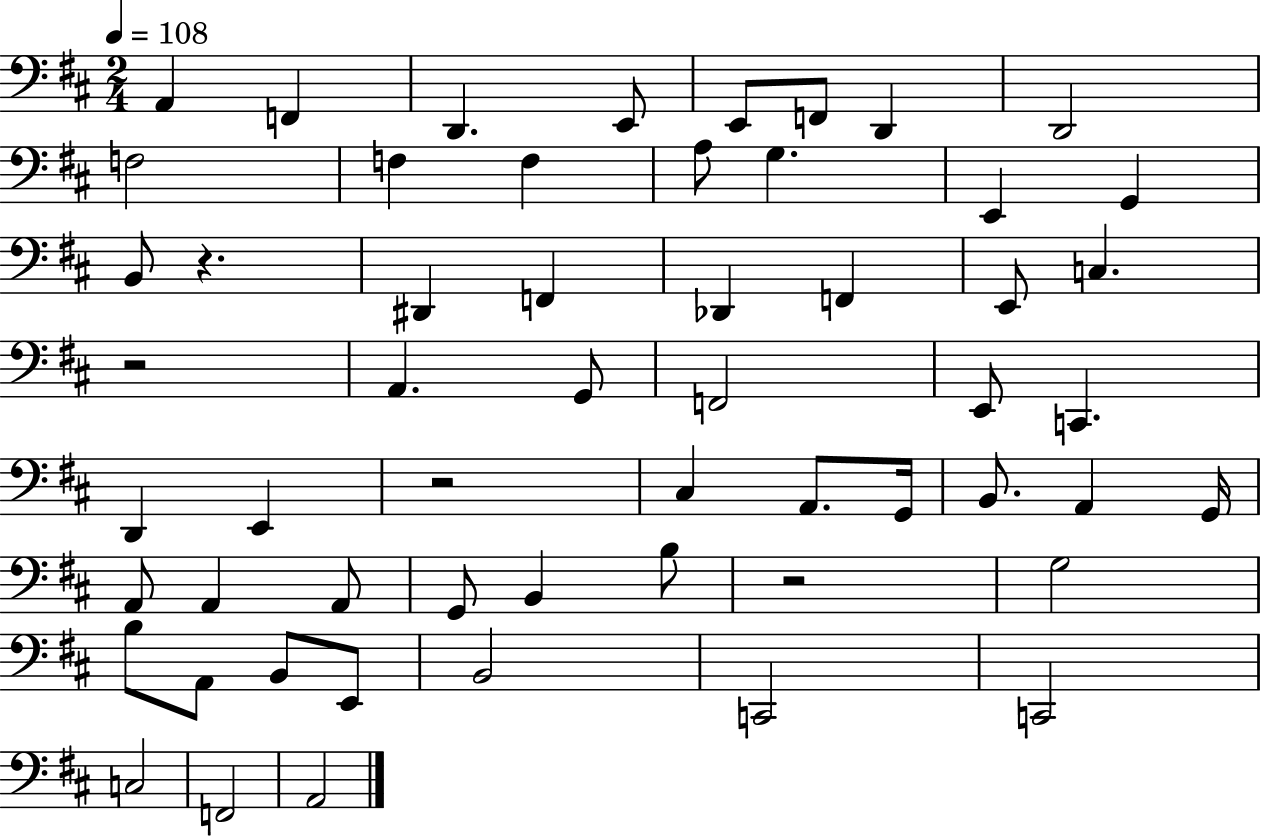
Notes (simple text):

A2/q F2/q D2/q. E2/e E2/e F2/e D2/q D2/h F3/h F3/q F3/q A3/e G3/q. E2/q G2/q B2/e R/q. D#2/q F2/q Db2/q F2/q E2/e C3/q. R/h A2/q. G2/e F2/h E2/e C2/q. D2/q E2/q R/h C#3/q A2/e. G2/s B2/e. A2/q G2/s A2/e A2/q A2/e G2/e B2/q B3/e R/h G3/h B3/e A2/e B2/e E2/e B2/h C2/h C2/h C3/h F2/h A2/h